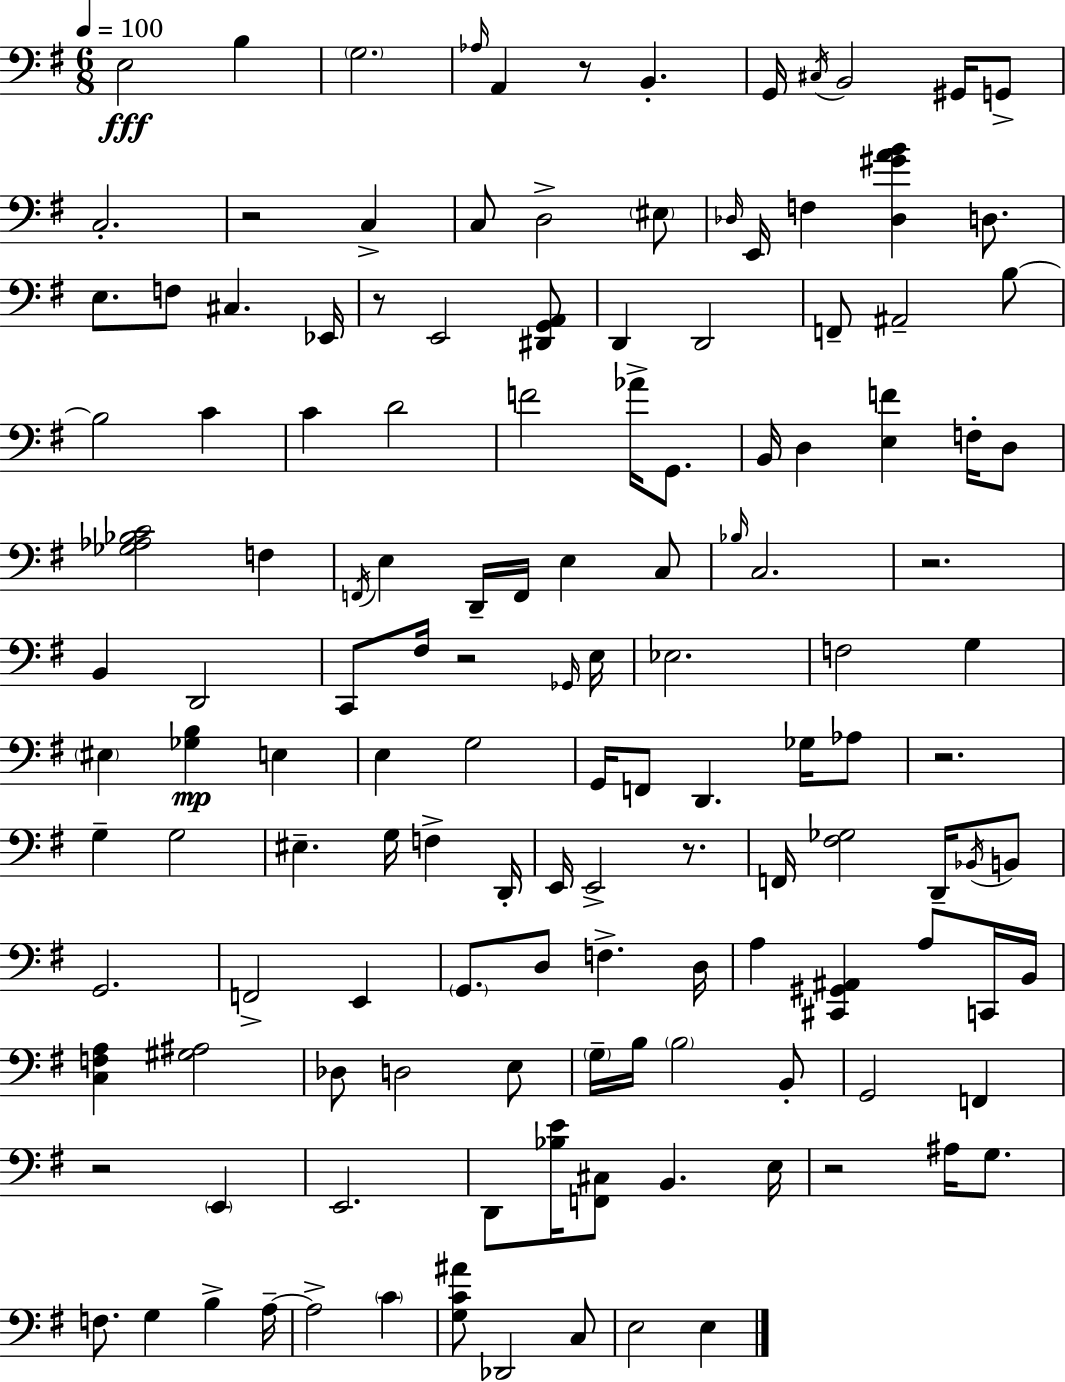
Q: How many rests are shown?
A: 9